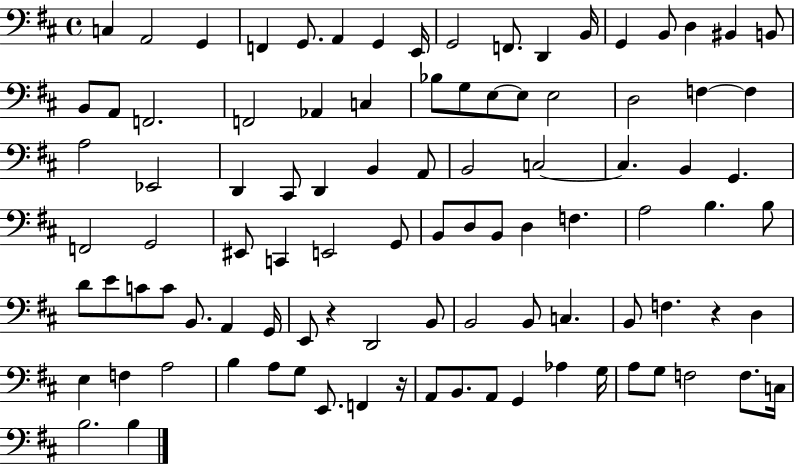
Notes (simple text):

C3/q A2/h G2/q F2/q G2/e. A2/q G2/q E2/s G2/h F2/e. D2/q B2/s G2/q B2/e D3/q B#2/q B2/e B2/e A2/e F2/h. F2/h Ab2/q C3/q Bb3/e G3/e E3/e E3/e E3/h D3/h F3/q F3/q A3/h Eb2/h D2/q C#2/e D2/q B2/q A2/e B2/h C3/h C3/q. B2/q G2/q. F2/h G2/h E#2/e C2/q E2/h G2/e B2/e D3/e B2/e D3/q F3/q. A3/h B3/q. B3/e D4/e E4/e C4/e C4/e B2/e. A2/q G2/s E2/e R/q D2/h B2/e B2/h B2/e C3/q. B2/e F3/q. R/q D3/q E3/q F3/q A3/h B3/q A3/e G3/e E2/e. F2/q R/s A2/e B2/e. A2/e G2/q Ab3/q G3/s A3/e G3/e F3/h F3/e. C3/s B3/h. B3/q